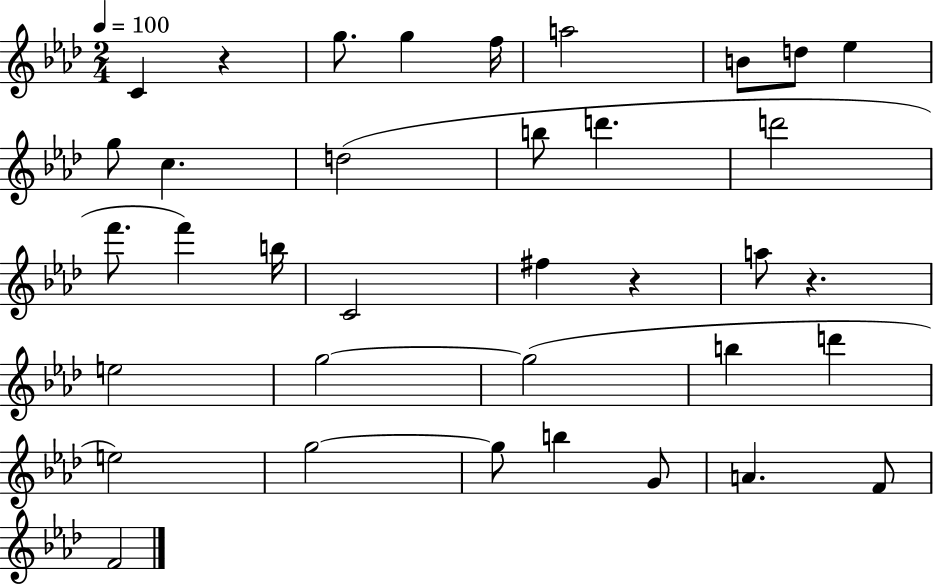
X:1
T:
M:2/4
L:1/8
Q:1/4=100
K:Ab
C2 z2 | g3/2 g2 f/2 | =a4 | =B =d e2 |
g c3 | (=d4 | =b =d'3 | =d'4 |
f'3/2 f'2) =b/2 | C4 | ^f2 z2 | =a z3 |
=e4 | g4- | (g4 | =b2 =d'2 |
=e4) | g4- | g =b2 G | =A3 F |
F4 |]